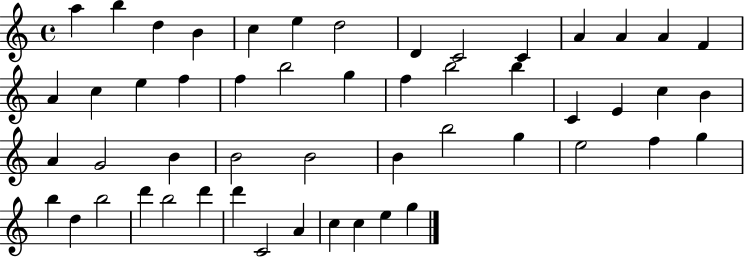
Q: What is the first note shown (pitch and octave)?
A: A5